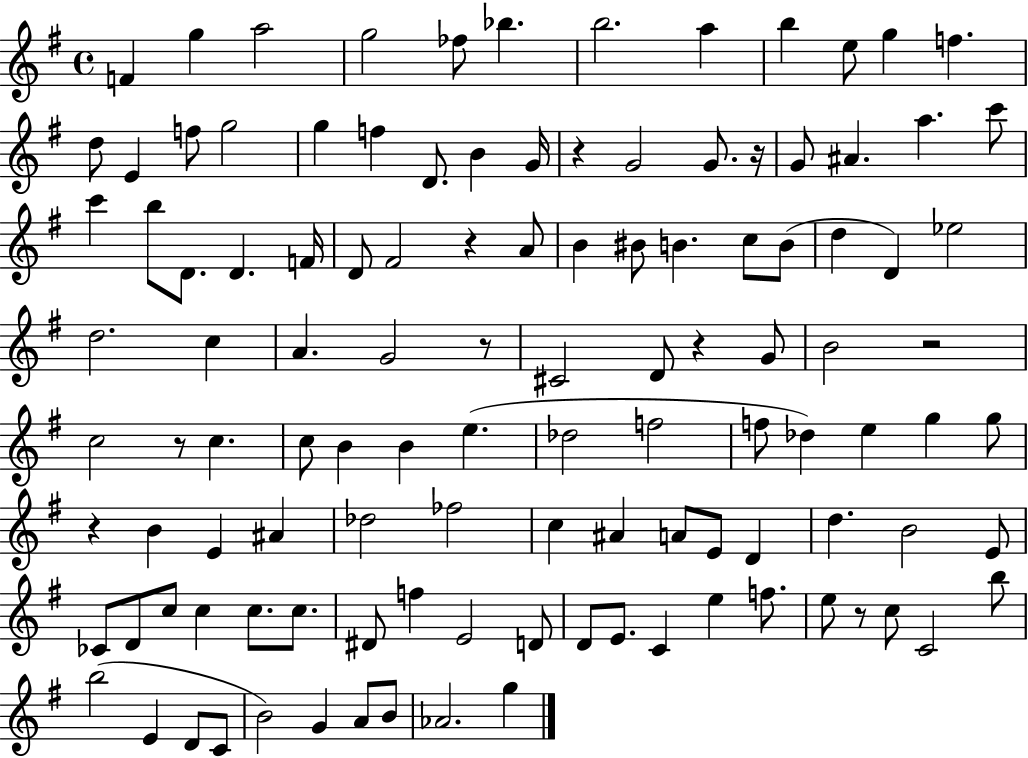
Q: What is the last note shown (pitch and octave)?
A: G5